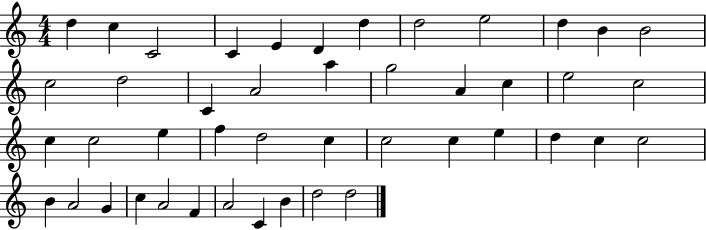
X:1
T:
M:4/4
L:1/8
K:C
d2 c2 C4 | C2 E2 D2 d2 | d4 e4 | d2 B2 B4 |
c4 d4 | C2 A4 a2 | g4 A2 c2 | e4 c4 |
c2 c4 e2 | f2 d4 c2 | c4 c2 e2 | d2 c2 c4 |
B2 A4 G2 | c2 A4 F2 | A4 C2 B2 | d4 d4 |]